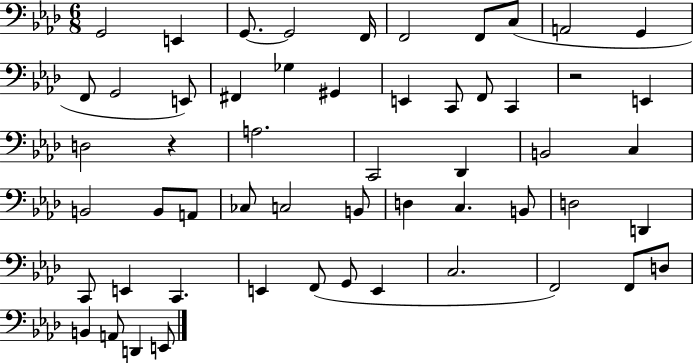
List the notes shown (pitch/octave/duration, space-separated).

G2/h E2/q G2/e. G2/h F2/s F2/h F2/e C3/e A2/h G2/q F2/e G2/h E2/e F#2/q Gb3/q G#2/q E2/q C2/e F2/e C2/q R/h E2/q D3/h R/q A3/h. C2/h Db2/q B2/h C3/q B2/h B2/e A2/e Cb3/e C3/h B2/e D3/q C3/q. B2/e D3/h D2/q C2/e E2/q C2/q. E2/q F2/e G2/e E2/q C3/h. F2/h F2/e D3/e B2/q A2/e D2/q E2/e